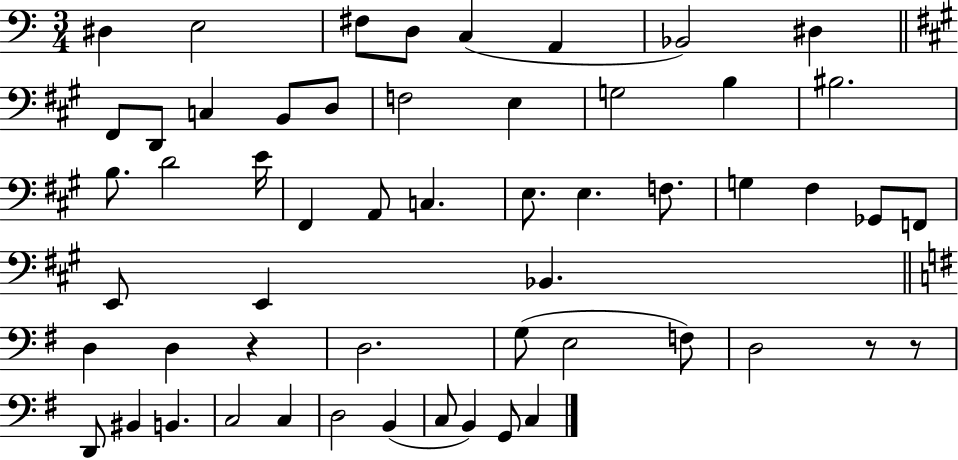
D#3/q E3/h F#3/e D3/e C3/q A2/q Bb2/h D#3/q F#2/e D2/e C3/q B2/e D3/e F3/h E3/q G3/h B3/q B#3/h. B3/e. D4/h E4/s F#2/q A2/e C3/q. E3/e. E3/q. F3/e. G3/q F#3/q Gb2/e F2/e E2/e E2/q Bb2/q. D3/q D3/q R/q D3/h. G3/e E3/h F3/e D3/h R/e R/e D2/e B#2/q B2/q. C3/h C3/q D3/h B2/q C3/e B2/q G2/e C3/q